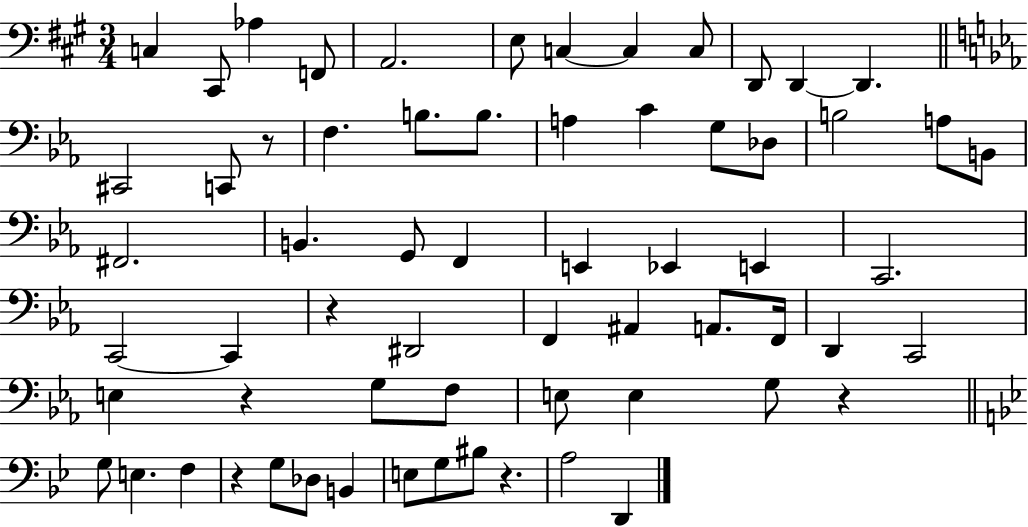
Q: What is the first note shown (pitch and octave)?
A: C3